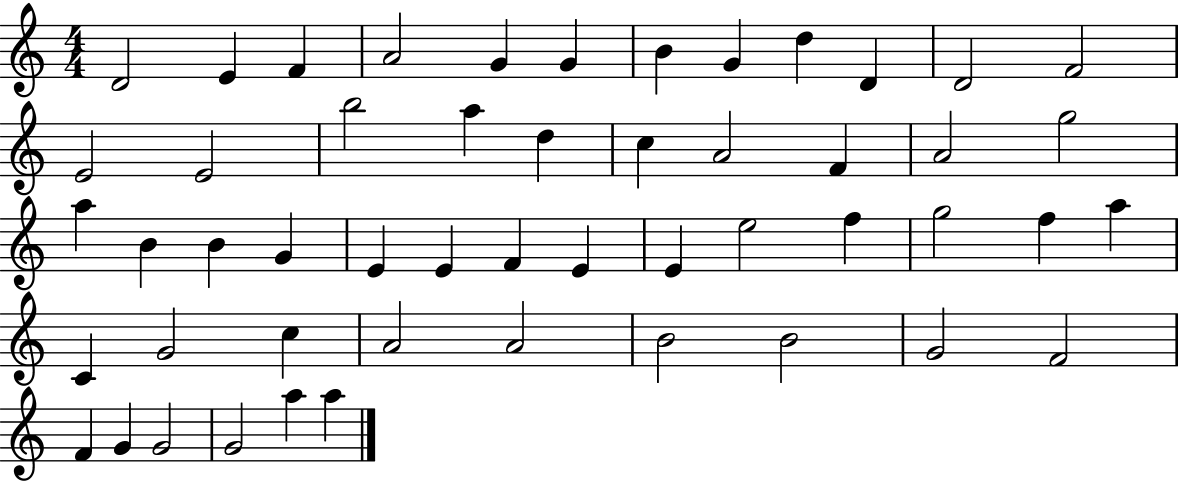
{
  \clef treble
  \numericTimeSignature
  \time 4/4
  \key c \major
  d'2 e'4 f'4 | a'2 g'4 g'4 | b'4 g'4 d''4 d'4 | d'2 f'2 | \break e'2 e'2 | b''2 a''4 d''4 | c''4 a'2 f'4 | a'2 g''2 | \break a''4 b'4 b'4 g'4 | e'4 e'4 f'4 e'4 | e'4 e''2 f''4 | g''2 f''4 a''4 | \break c'4 g'2 c''4 | a'2 a'2 | b'2 b'2 | g'2 f'2 | \break f'4 g'4 g'2 | g'2 a''4 a''4 | \bar "|."
}